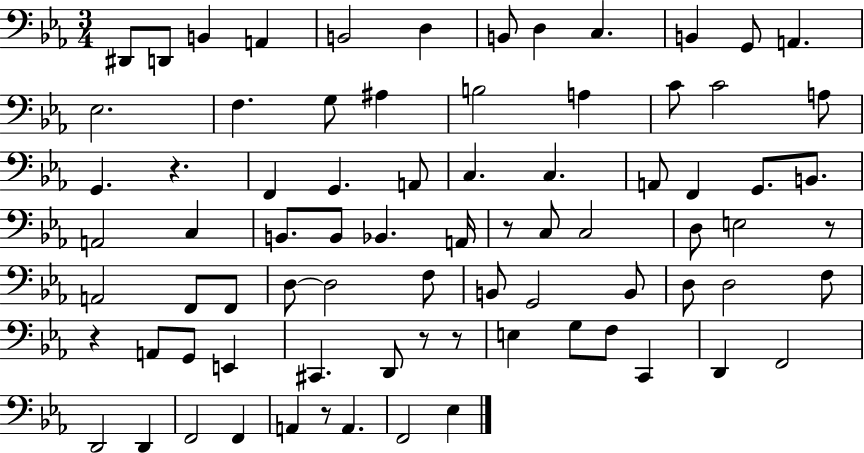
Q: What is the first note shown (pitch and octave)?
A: D#2